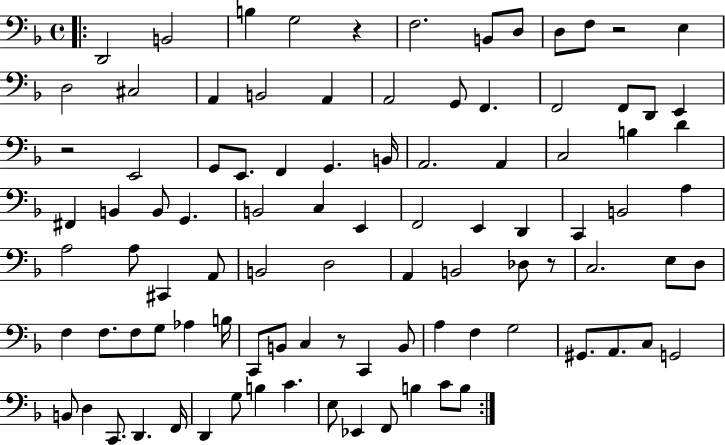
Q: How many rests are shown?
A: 5